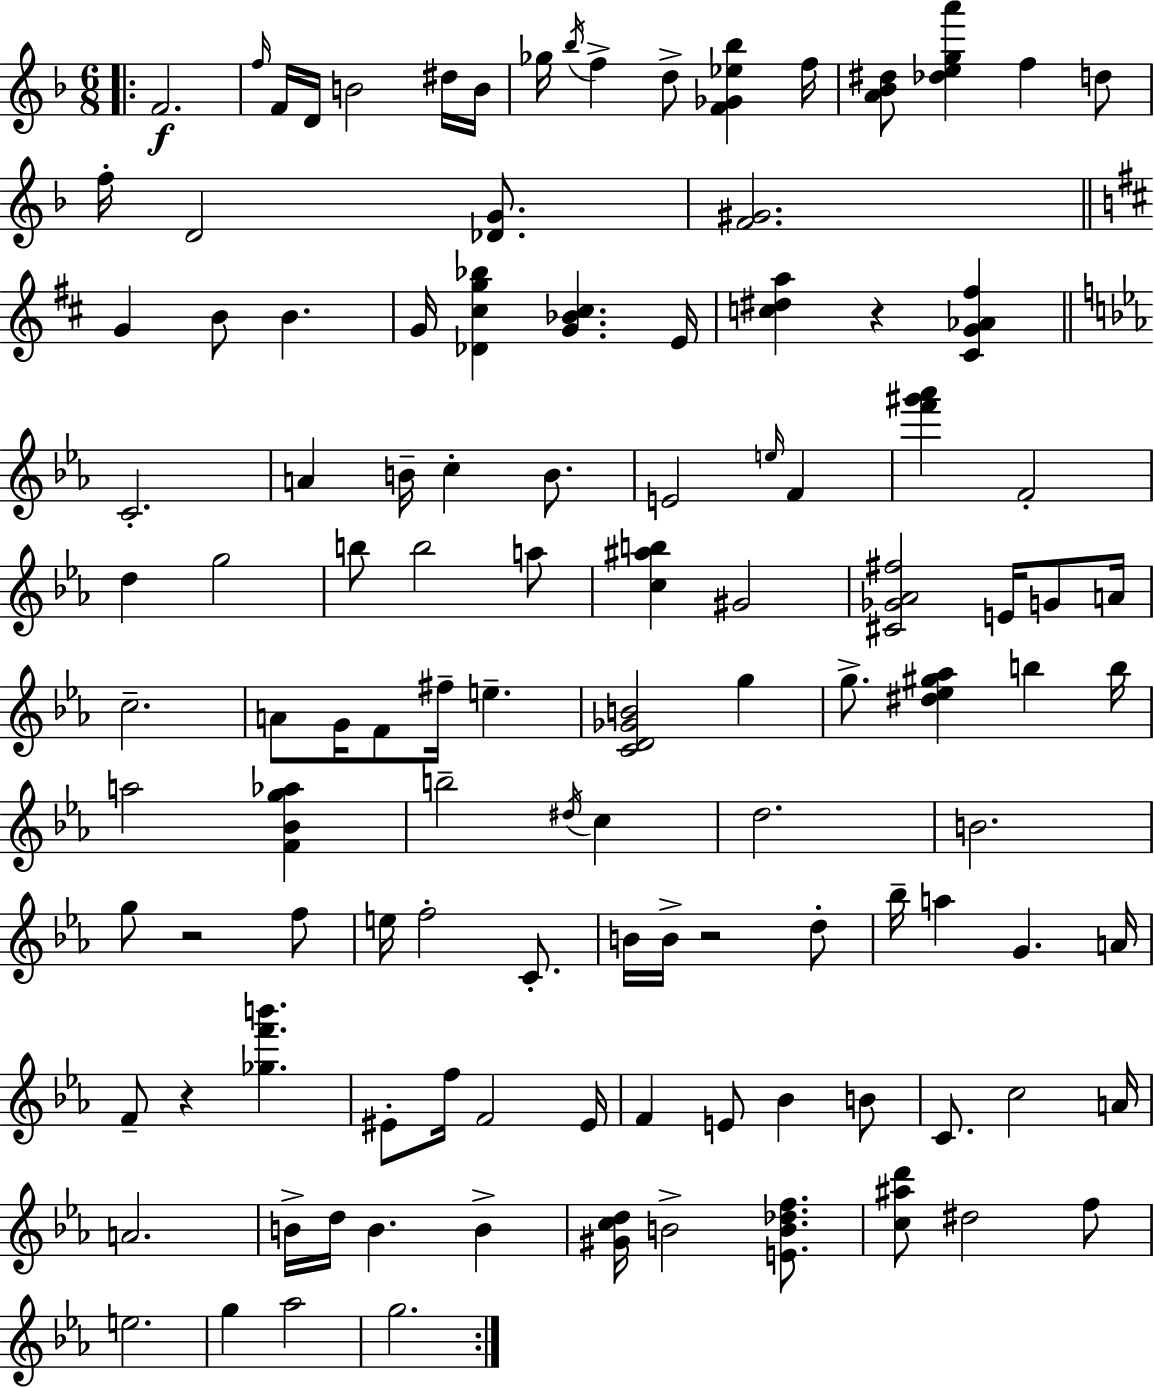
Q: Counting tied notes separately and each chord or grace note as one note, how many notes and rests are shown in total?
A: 114